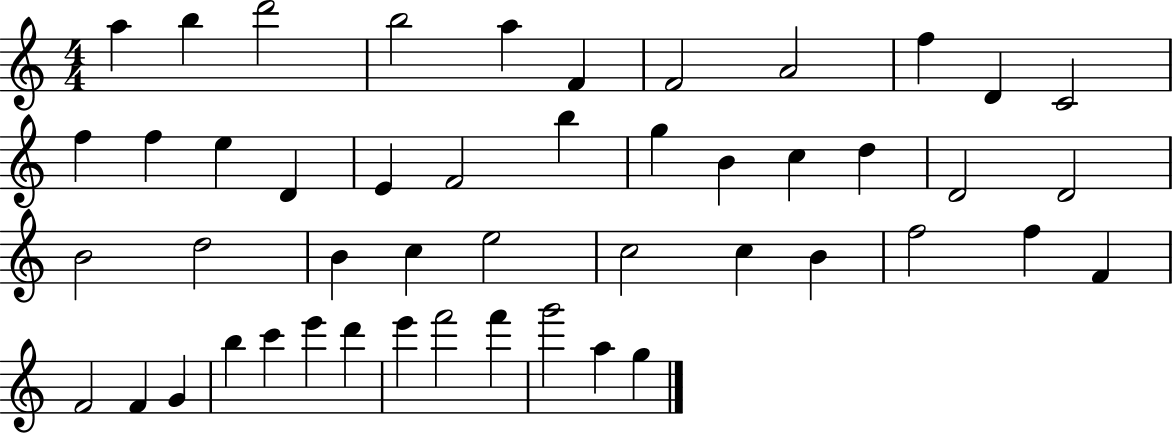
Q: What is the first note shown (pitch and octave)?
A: A5